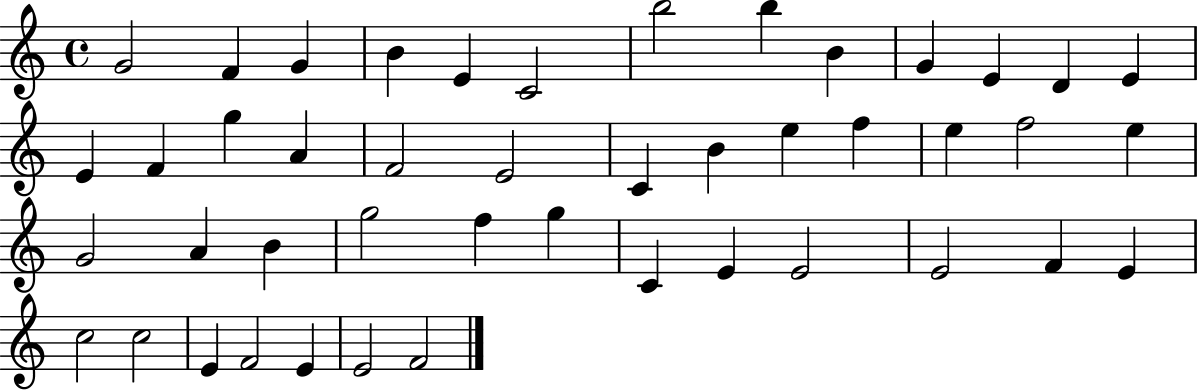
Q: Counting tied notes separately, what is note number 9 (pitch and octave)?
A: B4